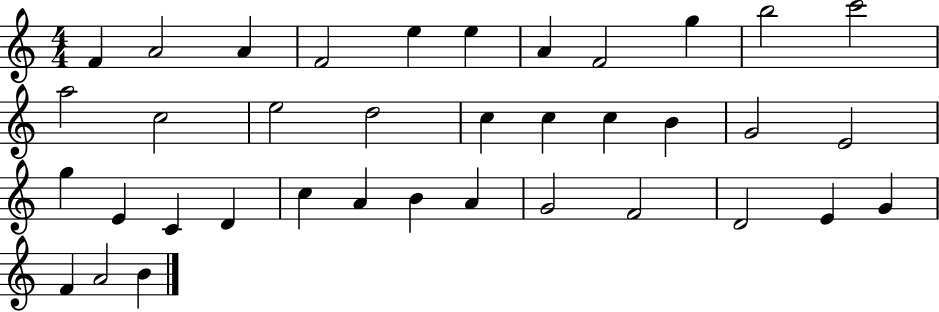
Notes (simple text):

F4/q A4/h A4/q F4/h E5/q E5/q A4/q F4/h G5/q B5/h C6/h A5/h C5/h E5/h D5/h C5/q C5/q C5/q B4/q G4/h E4/h G5/q E4/q C4/q D4/q C5/q A4/q B4/q A4/q G4/h F4/h D4/h E4/q G4/q F4/q A4/h B4/q